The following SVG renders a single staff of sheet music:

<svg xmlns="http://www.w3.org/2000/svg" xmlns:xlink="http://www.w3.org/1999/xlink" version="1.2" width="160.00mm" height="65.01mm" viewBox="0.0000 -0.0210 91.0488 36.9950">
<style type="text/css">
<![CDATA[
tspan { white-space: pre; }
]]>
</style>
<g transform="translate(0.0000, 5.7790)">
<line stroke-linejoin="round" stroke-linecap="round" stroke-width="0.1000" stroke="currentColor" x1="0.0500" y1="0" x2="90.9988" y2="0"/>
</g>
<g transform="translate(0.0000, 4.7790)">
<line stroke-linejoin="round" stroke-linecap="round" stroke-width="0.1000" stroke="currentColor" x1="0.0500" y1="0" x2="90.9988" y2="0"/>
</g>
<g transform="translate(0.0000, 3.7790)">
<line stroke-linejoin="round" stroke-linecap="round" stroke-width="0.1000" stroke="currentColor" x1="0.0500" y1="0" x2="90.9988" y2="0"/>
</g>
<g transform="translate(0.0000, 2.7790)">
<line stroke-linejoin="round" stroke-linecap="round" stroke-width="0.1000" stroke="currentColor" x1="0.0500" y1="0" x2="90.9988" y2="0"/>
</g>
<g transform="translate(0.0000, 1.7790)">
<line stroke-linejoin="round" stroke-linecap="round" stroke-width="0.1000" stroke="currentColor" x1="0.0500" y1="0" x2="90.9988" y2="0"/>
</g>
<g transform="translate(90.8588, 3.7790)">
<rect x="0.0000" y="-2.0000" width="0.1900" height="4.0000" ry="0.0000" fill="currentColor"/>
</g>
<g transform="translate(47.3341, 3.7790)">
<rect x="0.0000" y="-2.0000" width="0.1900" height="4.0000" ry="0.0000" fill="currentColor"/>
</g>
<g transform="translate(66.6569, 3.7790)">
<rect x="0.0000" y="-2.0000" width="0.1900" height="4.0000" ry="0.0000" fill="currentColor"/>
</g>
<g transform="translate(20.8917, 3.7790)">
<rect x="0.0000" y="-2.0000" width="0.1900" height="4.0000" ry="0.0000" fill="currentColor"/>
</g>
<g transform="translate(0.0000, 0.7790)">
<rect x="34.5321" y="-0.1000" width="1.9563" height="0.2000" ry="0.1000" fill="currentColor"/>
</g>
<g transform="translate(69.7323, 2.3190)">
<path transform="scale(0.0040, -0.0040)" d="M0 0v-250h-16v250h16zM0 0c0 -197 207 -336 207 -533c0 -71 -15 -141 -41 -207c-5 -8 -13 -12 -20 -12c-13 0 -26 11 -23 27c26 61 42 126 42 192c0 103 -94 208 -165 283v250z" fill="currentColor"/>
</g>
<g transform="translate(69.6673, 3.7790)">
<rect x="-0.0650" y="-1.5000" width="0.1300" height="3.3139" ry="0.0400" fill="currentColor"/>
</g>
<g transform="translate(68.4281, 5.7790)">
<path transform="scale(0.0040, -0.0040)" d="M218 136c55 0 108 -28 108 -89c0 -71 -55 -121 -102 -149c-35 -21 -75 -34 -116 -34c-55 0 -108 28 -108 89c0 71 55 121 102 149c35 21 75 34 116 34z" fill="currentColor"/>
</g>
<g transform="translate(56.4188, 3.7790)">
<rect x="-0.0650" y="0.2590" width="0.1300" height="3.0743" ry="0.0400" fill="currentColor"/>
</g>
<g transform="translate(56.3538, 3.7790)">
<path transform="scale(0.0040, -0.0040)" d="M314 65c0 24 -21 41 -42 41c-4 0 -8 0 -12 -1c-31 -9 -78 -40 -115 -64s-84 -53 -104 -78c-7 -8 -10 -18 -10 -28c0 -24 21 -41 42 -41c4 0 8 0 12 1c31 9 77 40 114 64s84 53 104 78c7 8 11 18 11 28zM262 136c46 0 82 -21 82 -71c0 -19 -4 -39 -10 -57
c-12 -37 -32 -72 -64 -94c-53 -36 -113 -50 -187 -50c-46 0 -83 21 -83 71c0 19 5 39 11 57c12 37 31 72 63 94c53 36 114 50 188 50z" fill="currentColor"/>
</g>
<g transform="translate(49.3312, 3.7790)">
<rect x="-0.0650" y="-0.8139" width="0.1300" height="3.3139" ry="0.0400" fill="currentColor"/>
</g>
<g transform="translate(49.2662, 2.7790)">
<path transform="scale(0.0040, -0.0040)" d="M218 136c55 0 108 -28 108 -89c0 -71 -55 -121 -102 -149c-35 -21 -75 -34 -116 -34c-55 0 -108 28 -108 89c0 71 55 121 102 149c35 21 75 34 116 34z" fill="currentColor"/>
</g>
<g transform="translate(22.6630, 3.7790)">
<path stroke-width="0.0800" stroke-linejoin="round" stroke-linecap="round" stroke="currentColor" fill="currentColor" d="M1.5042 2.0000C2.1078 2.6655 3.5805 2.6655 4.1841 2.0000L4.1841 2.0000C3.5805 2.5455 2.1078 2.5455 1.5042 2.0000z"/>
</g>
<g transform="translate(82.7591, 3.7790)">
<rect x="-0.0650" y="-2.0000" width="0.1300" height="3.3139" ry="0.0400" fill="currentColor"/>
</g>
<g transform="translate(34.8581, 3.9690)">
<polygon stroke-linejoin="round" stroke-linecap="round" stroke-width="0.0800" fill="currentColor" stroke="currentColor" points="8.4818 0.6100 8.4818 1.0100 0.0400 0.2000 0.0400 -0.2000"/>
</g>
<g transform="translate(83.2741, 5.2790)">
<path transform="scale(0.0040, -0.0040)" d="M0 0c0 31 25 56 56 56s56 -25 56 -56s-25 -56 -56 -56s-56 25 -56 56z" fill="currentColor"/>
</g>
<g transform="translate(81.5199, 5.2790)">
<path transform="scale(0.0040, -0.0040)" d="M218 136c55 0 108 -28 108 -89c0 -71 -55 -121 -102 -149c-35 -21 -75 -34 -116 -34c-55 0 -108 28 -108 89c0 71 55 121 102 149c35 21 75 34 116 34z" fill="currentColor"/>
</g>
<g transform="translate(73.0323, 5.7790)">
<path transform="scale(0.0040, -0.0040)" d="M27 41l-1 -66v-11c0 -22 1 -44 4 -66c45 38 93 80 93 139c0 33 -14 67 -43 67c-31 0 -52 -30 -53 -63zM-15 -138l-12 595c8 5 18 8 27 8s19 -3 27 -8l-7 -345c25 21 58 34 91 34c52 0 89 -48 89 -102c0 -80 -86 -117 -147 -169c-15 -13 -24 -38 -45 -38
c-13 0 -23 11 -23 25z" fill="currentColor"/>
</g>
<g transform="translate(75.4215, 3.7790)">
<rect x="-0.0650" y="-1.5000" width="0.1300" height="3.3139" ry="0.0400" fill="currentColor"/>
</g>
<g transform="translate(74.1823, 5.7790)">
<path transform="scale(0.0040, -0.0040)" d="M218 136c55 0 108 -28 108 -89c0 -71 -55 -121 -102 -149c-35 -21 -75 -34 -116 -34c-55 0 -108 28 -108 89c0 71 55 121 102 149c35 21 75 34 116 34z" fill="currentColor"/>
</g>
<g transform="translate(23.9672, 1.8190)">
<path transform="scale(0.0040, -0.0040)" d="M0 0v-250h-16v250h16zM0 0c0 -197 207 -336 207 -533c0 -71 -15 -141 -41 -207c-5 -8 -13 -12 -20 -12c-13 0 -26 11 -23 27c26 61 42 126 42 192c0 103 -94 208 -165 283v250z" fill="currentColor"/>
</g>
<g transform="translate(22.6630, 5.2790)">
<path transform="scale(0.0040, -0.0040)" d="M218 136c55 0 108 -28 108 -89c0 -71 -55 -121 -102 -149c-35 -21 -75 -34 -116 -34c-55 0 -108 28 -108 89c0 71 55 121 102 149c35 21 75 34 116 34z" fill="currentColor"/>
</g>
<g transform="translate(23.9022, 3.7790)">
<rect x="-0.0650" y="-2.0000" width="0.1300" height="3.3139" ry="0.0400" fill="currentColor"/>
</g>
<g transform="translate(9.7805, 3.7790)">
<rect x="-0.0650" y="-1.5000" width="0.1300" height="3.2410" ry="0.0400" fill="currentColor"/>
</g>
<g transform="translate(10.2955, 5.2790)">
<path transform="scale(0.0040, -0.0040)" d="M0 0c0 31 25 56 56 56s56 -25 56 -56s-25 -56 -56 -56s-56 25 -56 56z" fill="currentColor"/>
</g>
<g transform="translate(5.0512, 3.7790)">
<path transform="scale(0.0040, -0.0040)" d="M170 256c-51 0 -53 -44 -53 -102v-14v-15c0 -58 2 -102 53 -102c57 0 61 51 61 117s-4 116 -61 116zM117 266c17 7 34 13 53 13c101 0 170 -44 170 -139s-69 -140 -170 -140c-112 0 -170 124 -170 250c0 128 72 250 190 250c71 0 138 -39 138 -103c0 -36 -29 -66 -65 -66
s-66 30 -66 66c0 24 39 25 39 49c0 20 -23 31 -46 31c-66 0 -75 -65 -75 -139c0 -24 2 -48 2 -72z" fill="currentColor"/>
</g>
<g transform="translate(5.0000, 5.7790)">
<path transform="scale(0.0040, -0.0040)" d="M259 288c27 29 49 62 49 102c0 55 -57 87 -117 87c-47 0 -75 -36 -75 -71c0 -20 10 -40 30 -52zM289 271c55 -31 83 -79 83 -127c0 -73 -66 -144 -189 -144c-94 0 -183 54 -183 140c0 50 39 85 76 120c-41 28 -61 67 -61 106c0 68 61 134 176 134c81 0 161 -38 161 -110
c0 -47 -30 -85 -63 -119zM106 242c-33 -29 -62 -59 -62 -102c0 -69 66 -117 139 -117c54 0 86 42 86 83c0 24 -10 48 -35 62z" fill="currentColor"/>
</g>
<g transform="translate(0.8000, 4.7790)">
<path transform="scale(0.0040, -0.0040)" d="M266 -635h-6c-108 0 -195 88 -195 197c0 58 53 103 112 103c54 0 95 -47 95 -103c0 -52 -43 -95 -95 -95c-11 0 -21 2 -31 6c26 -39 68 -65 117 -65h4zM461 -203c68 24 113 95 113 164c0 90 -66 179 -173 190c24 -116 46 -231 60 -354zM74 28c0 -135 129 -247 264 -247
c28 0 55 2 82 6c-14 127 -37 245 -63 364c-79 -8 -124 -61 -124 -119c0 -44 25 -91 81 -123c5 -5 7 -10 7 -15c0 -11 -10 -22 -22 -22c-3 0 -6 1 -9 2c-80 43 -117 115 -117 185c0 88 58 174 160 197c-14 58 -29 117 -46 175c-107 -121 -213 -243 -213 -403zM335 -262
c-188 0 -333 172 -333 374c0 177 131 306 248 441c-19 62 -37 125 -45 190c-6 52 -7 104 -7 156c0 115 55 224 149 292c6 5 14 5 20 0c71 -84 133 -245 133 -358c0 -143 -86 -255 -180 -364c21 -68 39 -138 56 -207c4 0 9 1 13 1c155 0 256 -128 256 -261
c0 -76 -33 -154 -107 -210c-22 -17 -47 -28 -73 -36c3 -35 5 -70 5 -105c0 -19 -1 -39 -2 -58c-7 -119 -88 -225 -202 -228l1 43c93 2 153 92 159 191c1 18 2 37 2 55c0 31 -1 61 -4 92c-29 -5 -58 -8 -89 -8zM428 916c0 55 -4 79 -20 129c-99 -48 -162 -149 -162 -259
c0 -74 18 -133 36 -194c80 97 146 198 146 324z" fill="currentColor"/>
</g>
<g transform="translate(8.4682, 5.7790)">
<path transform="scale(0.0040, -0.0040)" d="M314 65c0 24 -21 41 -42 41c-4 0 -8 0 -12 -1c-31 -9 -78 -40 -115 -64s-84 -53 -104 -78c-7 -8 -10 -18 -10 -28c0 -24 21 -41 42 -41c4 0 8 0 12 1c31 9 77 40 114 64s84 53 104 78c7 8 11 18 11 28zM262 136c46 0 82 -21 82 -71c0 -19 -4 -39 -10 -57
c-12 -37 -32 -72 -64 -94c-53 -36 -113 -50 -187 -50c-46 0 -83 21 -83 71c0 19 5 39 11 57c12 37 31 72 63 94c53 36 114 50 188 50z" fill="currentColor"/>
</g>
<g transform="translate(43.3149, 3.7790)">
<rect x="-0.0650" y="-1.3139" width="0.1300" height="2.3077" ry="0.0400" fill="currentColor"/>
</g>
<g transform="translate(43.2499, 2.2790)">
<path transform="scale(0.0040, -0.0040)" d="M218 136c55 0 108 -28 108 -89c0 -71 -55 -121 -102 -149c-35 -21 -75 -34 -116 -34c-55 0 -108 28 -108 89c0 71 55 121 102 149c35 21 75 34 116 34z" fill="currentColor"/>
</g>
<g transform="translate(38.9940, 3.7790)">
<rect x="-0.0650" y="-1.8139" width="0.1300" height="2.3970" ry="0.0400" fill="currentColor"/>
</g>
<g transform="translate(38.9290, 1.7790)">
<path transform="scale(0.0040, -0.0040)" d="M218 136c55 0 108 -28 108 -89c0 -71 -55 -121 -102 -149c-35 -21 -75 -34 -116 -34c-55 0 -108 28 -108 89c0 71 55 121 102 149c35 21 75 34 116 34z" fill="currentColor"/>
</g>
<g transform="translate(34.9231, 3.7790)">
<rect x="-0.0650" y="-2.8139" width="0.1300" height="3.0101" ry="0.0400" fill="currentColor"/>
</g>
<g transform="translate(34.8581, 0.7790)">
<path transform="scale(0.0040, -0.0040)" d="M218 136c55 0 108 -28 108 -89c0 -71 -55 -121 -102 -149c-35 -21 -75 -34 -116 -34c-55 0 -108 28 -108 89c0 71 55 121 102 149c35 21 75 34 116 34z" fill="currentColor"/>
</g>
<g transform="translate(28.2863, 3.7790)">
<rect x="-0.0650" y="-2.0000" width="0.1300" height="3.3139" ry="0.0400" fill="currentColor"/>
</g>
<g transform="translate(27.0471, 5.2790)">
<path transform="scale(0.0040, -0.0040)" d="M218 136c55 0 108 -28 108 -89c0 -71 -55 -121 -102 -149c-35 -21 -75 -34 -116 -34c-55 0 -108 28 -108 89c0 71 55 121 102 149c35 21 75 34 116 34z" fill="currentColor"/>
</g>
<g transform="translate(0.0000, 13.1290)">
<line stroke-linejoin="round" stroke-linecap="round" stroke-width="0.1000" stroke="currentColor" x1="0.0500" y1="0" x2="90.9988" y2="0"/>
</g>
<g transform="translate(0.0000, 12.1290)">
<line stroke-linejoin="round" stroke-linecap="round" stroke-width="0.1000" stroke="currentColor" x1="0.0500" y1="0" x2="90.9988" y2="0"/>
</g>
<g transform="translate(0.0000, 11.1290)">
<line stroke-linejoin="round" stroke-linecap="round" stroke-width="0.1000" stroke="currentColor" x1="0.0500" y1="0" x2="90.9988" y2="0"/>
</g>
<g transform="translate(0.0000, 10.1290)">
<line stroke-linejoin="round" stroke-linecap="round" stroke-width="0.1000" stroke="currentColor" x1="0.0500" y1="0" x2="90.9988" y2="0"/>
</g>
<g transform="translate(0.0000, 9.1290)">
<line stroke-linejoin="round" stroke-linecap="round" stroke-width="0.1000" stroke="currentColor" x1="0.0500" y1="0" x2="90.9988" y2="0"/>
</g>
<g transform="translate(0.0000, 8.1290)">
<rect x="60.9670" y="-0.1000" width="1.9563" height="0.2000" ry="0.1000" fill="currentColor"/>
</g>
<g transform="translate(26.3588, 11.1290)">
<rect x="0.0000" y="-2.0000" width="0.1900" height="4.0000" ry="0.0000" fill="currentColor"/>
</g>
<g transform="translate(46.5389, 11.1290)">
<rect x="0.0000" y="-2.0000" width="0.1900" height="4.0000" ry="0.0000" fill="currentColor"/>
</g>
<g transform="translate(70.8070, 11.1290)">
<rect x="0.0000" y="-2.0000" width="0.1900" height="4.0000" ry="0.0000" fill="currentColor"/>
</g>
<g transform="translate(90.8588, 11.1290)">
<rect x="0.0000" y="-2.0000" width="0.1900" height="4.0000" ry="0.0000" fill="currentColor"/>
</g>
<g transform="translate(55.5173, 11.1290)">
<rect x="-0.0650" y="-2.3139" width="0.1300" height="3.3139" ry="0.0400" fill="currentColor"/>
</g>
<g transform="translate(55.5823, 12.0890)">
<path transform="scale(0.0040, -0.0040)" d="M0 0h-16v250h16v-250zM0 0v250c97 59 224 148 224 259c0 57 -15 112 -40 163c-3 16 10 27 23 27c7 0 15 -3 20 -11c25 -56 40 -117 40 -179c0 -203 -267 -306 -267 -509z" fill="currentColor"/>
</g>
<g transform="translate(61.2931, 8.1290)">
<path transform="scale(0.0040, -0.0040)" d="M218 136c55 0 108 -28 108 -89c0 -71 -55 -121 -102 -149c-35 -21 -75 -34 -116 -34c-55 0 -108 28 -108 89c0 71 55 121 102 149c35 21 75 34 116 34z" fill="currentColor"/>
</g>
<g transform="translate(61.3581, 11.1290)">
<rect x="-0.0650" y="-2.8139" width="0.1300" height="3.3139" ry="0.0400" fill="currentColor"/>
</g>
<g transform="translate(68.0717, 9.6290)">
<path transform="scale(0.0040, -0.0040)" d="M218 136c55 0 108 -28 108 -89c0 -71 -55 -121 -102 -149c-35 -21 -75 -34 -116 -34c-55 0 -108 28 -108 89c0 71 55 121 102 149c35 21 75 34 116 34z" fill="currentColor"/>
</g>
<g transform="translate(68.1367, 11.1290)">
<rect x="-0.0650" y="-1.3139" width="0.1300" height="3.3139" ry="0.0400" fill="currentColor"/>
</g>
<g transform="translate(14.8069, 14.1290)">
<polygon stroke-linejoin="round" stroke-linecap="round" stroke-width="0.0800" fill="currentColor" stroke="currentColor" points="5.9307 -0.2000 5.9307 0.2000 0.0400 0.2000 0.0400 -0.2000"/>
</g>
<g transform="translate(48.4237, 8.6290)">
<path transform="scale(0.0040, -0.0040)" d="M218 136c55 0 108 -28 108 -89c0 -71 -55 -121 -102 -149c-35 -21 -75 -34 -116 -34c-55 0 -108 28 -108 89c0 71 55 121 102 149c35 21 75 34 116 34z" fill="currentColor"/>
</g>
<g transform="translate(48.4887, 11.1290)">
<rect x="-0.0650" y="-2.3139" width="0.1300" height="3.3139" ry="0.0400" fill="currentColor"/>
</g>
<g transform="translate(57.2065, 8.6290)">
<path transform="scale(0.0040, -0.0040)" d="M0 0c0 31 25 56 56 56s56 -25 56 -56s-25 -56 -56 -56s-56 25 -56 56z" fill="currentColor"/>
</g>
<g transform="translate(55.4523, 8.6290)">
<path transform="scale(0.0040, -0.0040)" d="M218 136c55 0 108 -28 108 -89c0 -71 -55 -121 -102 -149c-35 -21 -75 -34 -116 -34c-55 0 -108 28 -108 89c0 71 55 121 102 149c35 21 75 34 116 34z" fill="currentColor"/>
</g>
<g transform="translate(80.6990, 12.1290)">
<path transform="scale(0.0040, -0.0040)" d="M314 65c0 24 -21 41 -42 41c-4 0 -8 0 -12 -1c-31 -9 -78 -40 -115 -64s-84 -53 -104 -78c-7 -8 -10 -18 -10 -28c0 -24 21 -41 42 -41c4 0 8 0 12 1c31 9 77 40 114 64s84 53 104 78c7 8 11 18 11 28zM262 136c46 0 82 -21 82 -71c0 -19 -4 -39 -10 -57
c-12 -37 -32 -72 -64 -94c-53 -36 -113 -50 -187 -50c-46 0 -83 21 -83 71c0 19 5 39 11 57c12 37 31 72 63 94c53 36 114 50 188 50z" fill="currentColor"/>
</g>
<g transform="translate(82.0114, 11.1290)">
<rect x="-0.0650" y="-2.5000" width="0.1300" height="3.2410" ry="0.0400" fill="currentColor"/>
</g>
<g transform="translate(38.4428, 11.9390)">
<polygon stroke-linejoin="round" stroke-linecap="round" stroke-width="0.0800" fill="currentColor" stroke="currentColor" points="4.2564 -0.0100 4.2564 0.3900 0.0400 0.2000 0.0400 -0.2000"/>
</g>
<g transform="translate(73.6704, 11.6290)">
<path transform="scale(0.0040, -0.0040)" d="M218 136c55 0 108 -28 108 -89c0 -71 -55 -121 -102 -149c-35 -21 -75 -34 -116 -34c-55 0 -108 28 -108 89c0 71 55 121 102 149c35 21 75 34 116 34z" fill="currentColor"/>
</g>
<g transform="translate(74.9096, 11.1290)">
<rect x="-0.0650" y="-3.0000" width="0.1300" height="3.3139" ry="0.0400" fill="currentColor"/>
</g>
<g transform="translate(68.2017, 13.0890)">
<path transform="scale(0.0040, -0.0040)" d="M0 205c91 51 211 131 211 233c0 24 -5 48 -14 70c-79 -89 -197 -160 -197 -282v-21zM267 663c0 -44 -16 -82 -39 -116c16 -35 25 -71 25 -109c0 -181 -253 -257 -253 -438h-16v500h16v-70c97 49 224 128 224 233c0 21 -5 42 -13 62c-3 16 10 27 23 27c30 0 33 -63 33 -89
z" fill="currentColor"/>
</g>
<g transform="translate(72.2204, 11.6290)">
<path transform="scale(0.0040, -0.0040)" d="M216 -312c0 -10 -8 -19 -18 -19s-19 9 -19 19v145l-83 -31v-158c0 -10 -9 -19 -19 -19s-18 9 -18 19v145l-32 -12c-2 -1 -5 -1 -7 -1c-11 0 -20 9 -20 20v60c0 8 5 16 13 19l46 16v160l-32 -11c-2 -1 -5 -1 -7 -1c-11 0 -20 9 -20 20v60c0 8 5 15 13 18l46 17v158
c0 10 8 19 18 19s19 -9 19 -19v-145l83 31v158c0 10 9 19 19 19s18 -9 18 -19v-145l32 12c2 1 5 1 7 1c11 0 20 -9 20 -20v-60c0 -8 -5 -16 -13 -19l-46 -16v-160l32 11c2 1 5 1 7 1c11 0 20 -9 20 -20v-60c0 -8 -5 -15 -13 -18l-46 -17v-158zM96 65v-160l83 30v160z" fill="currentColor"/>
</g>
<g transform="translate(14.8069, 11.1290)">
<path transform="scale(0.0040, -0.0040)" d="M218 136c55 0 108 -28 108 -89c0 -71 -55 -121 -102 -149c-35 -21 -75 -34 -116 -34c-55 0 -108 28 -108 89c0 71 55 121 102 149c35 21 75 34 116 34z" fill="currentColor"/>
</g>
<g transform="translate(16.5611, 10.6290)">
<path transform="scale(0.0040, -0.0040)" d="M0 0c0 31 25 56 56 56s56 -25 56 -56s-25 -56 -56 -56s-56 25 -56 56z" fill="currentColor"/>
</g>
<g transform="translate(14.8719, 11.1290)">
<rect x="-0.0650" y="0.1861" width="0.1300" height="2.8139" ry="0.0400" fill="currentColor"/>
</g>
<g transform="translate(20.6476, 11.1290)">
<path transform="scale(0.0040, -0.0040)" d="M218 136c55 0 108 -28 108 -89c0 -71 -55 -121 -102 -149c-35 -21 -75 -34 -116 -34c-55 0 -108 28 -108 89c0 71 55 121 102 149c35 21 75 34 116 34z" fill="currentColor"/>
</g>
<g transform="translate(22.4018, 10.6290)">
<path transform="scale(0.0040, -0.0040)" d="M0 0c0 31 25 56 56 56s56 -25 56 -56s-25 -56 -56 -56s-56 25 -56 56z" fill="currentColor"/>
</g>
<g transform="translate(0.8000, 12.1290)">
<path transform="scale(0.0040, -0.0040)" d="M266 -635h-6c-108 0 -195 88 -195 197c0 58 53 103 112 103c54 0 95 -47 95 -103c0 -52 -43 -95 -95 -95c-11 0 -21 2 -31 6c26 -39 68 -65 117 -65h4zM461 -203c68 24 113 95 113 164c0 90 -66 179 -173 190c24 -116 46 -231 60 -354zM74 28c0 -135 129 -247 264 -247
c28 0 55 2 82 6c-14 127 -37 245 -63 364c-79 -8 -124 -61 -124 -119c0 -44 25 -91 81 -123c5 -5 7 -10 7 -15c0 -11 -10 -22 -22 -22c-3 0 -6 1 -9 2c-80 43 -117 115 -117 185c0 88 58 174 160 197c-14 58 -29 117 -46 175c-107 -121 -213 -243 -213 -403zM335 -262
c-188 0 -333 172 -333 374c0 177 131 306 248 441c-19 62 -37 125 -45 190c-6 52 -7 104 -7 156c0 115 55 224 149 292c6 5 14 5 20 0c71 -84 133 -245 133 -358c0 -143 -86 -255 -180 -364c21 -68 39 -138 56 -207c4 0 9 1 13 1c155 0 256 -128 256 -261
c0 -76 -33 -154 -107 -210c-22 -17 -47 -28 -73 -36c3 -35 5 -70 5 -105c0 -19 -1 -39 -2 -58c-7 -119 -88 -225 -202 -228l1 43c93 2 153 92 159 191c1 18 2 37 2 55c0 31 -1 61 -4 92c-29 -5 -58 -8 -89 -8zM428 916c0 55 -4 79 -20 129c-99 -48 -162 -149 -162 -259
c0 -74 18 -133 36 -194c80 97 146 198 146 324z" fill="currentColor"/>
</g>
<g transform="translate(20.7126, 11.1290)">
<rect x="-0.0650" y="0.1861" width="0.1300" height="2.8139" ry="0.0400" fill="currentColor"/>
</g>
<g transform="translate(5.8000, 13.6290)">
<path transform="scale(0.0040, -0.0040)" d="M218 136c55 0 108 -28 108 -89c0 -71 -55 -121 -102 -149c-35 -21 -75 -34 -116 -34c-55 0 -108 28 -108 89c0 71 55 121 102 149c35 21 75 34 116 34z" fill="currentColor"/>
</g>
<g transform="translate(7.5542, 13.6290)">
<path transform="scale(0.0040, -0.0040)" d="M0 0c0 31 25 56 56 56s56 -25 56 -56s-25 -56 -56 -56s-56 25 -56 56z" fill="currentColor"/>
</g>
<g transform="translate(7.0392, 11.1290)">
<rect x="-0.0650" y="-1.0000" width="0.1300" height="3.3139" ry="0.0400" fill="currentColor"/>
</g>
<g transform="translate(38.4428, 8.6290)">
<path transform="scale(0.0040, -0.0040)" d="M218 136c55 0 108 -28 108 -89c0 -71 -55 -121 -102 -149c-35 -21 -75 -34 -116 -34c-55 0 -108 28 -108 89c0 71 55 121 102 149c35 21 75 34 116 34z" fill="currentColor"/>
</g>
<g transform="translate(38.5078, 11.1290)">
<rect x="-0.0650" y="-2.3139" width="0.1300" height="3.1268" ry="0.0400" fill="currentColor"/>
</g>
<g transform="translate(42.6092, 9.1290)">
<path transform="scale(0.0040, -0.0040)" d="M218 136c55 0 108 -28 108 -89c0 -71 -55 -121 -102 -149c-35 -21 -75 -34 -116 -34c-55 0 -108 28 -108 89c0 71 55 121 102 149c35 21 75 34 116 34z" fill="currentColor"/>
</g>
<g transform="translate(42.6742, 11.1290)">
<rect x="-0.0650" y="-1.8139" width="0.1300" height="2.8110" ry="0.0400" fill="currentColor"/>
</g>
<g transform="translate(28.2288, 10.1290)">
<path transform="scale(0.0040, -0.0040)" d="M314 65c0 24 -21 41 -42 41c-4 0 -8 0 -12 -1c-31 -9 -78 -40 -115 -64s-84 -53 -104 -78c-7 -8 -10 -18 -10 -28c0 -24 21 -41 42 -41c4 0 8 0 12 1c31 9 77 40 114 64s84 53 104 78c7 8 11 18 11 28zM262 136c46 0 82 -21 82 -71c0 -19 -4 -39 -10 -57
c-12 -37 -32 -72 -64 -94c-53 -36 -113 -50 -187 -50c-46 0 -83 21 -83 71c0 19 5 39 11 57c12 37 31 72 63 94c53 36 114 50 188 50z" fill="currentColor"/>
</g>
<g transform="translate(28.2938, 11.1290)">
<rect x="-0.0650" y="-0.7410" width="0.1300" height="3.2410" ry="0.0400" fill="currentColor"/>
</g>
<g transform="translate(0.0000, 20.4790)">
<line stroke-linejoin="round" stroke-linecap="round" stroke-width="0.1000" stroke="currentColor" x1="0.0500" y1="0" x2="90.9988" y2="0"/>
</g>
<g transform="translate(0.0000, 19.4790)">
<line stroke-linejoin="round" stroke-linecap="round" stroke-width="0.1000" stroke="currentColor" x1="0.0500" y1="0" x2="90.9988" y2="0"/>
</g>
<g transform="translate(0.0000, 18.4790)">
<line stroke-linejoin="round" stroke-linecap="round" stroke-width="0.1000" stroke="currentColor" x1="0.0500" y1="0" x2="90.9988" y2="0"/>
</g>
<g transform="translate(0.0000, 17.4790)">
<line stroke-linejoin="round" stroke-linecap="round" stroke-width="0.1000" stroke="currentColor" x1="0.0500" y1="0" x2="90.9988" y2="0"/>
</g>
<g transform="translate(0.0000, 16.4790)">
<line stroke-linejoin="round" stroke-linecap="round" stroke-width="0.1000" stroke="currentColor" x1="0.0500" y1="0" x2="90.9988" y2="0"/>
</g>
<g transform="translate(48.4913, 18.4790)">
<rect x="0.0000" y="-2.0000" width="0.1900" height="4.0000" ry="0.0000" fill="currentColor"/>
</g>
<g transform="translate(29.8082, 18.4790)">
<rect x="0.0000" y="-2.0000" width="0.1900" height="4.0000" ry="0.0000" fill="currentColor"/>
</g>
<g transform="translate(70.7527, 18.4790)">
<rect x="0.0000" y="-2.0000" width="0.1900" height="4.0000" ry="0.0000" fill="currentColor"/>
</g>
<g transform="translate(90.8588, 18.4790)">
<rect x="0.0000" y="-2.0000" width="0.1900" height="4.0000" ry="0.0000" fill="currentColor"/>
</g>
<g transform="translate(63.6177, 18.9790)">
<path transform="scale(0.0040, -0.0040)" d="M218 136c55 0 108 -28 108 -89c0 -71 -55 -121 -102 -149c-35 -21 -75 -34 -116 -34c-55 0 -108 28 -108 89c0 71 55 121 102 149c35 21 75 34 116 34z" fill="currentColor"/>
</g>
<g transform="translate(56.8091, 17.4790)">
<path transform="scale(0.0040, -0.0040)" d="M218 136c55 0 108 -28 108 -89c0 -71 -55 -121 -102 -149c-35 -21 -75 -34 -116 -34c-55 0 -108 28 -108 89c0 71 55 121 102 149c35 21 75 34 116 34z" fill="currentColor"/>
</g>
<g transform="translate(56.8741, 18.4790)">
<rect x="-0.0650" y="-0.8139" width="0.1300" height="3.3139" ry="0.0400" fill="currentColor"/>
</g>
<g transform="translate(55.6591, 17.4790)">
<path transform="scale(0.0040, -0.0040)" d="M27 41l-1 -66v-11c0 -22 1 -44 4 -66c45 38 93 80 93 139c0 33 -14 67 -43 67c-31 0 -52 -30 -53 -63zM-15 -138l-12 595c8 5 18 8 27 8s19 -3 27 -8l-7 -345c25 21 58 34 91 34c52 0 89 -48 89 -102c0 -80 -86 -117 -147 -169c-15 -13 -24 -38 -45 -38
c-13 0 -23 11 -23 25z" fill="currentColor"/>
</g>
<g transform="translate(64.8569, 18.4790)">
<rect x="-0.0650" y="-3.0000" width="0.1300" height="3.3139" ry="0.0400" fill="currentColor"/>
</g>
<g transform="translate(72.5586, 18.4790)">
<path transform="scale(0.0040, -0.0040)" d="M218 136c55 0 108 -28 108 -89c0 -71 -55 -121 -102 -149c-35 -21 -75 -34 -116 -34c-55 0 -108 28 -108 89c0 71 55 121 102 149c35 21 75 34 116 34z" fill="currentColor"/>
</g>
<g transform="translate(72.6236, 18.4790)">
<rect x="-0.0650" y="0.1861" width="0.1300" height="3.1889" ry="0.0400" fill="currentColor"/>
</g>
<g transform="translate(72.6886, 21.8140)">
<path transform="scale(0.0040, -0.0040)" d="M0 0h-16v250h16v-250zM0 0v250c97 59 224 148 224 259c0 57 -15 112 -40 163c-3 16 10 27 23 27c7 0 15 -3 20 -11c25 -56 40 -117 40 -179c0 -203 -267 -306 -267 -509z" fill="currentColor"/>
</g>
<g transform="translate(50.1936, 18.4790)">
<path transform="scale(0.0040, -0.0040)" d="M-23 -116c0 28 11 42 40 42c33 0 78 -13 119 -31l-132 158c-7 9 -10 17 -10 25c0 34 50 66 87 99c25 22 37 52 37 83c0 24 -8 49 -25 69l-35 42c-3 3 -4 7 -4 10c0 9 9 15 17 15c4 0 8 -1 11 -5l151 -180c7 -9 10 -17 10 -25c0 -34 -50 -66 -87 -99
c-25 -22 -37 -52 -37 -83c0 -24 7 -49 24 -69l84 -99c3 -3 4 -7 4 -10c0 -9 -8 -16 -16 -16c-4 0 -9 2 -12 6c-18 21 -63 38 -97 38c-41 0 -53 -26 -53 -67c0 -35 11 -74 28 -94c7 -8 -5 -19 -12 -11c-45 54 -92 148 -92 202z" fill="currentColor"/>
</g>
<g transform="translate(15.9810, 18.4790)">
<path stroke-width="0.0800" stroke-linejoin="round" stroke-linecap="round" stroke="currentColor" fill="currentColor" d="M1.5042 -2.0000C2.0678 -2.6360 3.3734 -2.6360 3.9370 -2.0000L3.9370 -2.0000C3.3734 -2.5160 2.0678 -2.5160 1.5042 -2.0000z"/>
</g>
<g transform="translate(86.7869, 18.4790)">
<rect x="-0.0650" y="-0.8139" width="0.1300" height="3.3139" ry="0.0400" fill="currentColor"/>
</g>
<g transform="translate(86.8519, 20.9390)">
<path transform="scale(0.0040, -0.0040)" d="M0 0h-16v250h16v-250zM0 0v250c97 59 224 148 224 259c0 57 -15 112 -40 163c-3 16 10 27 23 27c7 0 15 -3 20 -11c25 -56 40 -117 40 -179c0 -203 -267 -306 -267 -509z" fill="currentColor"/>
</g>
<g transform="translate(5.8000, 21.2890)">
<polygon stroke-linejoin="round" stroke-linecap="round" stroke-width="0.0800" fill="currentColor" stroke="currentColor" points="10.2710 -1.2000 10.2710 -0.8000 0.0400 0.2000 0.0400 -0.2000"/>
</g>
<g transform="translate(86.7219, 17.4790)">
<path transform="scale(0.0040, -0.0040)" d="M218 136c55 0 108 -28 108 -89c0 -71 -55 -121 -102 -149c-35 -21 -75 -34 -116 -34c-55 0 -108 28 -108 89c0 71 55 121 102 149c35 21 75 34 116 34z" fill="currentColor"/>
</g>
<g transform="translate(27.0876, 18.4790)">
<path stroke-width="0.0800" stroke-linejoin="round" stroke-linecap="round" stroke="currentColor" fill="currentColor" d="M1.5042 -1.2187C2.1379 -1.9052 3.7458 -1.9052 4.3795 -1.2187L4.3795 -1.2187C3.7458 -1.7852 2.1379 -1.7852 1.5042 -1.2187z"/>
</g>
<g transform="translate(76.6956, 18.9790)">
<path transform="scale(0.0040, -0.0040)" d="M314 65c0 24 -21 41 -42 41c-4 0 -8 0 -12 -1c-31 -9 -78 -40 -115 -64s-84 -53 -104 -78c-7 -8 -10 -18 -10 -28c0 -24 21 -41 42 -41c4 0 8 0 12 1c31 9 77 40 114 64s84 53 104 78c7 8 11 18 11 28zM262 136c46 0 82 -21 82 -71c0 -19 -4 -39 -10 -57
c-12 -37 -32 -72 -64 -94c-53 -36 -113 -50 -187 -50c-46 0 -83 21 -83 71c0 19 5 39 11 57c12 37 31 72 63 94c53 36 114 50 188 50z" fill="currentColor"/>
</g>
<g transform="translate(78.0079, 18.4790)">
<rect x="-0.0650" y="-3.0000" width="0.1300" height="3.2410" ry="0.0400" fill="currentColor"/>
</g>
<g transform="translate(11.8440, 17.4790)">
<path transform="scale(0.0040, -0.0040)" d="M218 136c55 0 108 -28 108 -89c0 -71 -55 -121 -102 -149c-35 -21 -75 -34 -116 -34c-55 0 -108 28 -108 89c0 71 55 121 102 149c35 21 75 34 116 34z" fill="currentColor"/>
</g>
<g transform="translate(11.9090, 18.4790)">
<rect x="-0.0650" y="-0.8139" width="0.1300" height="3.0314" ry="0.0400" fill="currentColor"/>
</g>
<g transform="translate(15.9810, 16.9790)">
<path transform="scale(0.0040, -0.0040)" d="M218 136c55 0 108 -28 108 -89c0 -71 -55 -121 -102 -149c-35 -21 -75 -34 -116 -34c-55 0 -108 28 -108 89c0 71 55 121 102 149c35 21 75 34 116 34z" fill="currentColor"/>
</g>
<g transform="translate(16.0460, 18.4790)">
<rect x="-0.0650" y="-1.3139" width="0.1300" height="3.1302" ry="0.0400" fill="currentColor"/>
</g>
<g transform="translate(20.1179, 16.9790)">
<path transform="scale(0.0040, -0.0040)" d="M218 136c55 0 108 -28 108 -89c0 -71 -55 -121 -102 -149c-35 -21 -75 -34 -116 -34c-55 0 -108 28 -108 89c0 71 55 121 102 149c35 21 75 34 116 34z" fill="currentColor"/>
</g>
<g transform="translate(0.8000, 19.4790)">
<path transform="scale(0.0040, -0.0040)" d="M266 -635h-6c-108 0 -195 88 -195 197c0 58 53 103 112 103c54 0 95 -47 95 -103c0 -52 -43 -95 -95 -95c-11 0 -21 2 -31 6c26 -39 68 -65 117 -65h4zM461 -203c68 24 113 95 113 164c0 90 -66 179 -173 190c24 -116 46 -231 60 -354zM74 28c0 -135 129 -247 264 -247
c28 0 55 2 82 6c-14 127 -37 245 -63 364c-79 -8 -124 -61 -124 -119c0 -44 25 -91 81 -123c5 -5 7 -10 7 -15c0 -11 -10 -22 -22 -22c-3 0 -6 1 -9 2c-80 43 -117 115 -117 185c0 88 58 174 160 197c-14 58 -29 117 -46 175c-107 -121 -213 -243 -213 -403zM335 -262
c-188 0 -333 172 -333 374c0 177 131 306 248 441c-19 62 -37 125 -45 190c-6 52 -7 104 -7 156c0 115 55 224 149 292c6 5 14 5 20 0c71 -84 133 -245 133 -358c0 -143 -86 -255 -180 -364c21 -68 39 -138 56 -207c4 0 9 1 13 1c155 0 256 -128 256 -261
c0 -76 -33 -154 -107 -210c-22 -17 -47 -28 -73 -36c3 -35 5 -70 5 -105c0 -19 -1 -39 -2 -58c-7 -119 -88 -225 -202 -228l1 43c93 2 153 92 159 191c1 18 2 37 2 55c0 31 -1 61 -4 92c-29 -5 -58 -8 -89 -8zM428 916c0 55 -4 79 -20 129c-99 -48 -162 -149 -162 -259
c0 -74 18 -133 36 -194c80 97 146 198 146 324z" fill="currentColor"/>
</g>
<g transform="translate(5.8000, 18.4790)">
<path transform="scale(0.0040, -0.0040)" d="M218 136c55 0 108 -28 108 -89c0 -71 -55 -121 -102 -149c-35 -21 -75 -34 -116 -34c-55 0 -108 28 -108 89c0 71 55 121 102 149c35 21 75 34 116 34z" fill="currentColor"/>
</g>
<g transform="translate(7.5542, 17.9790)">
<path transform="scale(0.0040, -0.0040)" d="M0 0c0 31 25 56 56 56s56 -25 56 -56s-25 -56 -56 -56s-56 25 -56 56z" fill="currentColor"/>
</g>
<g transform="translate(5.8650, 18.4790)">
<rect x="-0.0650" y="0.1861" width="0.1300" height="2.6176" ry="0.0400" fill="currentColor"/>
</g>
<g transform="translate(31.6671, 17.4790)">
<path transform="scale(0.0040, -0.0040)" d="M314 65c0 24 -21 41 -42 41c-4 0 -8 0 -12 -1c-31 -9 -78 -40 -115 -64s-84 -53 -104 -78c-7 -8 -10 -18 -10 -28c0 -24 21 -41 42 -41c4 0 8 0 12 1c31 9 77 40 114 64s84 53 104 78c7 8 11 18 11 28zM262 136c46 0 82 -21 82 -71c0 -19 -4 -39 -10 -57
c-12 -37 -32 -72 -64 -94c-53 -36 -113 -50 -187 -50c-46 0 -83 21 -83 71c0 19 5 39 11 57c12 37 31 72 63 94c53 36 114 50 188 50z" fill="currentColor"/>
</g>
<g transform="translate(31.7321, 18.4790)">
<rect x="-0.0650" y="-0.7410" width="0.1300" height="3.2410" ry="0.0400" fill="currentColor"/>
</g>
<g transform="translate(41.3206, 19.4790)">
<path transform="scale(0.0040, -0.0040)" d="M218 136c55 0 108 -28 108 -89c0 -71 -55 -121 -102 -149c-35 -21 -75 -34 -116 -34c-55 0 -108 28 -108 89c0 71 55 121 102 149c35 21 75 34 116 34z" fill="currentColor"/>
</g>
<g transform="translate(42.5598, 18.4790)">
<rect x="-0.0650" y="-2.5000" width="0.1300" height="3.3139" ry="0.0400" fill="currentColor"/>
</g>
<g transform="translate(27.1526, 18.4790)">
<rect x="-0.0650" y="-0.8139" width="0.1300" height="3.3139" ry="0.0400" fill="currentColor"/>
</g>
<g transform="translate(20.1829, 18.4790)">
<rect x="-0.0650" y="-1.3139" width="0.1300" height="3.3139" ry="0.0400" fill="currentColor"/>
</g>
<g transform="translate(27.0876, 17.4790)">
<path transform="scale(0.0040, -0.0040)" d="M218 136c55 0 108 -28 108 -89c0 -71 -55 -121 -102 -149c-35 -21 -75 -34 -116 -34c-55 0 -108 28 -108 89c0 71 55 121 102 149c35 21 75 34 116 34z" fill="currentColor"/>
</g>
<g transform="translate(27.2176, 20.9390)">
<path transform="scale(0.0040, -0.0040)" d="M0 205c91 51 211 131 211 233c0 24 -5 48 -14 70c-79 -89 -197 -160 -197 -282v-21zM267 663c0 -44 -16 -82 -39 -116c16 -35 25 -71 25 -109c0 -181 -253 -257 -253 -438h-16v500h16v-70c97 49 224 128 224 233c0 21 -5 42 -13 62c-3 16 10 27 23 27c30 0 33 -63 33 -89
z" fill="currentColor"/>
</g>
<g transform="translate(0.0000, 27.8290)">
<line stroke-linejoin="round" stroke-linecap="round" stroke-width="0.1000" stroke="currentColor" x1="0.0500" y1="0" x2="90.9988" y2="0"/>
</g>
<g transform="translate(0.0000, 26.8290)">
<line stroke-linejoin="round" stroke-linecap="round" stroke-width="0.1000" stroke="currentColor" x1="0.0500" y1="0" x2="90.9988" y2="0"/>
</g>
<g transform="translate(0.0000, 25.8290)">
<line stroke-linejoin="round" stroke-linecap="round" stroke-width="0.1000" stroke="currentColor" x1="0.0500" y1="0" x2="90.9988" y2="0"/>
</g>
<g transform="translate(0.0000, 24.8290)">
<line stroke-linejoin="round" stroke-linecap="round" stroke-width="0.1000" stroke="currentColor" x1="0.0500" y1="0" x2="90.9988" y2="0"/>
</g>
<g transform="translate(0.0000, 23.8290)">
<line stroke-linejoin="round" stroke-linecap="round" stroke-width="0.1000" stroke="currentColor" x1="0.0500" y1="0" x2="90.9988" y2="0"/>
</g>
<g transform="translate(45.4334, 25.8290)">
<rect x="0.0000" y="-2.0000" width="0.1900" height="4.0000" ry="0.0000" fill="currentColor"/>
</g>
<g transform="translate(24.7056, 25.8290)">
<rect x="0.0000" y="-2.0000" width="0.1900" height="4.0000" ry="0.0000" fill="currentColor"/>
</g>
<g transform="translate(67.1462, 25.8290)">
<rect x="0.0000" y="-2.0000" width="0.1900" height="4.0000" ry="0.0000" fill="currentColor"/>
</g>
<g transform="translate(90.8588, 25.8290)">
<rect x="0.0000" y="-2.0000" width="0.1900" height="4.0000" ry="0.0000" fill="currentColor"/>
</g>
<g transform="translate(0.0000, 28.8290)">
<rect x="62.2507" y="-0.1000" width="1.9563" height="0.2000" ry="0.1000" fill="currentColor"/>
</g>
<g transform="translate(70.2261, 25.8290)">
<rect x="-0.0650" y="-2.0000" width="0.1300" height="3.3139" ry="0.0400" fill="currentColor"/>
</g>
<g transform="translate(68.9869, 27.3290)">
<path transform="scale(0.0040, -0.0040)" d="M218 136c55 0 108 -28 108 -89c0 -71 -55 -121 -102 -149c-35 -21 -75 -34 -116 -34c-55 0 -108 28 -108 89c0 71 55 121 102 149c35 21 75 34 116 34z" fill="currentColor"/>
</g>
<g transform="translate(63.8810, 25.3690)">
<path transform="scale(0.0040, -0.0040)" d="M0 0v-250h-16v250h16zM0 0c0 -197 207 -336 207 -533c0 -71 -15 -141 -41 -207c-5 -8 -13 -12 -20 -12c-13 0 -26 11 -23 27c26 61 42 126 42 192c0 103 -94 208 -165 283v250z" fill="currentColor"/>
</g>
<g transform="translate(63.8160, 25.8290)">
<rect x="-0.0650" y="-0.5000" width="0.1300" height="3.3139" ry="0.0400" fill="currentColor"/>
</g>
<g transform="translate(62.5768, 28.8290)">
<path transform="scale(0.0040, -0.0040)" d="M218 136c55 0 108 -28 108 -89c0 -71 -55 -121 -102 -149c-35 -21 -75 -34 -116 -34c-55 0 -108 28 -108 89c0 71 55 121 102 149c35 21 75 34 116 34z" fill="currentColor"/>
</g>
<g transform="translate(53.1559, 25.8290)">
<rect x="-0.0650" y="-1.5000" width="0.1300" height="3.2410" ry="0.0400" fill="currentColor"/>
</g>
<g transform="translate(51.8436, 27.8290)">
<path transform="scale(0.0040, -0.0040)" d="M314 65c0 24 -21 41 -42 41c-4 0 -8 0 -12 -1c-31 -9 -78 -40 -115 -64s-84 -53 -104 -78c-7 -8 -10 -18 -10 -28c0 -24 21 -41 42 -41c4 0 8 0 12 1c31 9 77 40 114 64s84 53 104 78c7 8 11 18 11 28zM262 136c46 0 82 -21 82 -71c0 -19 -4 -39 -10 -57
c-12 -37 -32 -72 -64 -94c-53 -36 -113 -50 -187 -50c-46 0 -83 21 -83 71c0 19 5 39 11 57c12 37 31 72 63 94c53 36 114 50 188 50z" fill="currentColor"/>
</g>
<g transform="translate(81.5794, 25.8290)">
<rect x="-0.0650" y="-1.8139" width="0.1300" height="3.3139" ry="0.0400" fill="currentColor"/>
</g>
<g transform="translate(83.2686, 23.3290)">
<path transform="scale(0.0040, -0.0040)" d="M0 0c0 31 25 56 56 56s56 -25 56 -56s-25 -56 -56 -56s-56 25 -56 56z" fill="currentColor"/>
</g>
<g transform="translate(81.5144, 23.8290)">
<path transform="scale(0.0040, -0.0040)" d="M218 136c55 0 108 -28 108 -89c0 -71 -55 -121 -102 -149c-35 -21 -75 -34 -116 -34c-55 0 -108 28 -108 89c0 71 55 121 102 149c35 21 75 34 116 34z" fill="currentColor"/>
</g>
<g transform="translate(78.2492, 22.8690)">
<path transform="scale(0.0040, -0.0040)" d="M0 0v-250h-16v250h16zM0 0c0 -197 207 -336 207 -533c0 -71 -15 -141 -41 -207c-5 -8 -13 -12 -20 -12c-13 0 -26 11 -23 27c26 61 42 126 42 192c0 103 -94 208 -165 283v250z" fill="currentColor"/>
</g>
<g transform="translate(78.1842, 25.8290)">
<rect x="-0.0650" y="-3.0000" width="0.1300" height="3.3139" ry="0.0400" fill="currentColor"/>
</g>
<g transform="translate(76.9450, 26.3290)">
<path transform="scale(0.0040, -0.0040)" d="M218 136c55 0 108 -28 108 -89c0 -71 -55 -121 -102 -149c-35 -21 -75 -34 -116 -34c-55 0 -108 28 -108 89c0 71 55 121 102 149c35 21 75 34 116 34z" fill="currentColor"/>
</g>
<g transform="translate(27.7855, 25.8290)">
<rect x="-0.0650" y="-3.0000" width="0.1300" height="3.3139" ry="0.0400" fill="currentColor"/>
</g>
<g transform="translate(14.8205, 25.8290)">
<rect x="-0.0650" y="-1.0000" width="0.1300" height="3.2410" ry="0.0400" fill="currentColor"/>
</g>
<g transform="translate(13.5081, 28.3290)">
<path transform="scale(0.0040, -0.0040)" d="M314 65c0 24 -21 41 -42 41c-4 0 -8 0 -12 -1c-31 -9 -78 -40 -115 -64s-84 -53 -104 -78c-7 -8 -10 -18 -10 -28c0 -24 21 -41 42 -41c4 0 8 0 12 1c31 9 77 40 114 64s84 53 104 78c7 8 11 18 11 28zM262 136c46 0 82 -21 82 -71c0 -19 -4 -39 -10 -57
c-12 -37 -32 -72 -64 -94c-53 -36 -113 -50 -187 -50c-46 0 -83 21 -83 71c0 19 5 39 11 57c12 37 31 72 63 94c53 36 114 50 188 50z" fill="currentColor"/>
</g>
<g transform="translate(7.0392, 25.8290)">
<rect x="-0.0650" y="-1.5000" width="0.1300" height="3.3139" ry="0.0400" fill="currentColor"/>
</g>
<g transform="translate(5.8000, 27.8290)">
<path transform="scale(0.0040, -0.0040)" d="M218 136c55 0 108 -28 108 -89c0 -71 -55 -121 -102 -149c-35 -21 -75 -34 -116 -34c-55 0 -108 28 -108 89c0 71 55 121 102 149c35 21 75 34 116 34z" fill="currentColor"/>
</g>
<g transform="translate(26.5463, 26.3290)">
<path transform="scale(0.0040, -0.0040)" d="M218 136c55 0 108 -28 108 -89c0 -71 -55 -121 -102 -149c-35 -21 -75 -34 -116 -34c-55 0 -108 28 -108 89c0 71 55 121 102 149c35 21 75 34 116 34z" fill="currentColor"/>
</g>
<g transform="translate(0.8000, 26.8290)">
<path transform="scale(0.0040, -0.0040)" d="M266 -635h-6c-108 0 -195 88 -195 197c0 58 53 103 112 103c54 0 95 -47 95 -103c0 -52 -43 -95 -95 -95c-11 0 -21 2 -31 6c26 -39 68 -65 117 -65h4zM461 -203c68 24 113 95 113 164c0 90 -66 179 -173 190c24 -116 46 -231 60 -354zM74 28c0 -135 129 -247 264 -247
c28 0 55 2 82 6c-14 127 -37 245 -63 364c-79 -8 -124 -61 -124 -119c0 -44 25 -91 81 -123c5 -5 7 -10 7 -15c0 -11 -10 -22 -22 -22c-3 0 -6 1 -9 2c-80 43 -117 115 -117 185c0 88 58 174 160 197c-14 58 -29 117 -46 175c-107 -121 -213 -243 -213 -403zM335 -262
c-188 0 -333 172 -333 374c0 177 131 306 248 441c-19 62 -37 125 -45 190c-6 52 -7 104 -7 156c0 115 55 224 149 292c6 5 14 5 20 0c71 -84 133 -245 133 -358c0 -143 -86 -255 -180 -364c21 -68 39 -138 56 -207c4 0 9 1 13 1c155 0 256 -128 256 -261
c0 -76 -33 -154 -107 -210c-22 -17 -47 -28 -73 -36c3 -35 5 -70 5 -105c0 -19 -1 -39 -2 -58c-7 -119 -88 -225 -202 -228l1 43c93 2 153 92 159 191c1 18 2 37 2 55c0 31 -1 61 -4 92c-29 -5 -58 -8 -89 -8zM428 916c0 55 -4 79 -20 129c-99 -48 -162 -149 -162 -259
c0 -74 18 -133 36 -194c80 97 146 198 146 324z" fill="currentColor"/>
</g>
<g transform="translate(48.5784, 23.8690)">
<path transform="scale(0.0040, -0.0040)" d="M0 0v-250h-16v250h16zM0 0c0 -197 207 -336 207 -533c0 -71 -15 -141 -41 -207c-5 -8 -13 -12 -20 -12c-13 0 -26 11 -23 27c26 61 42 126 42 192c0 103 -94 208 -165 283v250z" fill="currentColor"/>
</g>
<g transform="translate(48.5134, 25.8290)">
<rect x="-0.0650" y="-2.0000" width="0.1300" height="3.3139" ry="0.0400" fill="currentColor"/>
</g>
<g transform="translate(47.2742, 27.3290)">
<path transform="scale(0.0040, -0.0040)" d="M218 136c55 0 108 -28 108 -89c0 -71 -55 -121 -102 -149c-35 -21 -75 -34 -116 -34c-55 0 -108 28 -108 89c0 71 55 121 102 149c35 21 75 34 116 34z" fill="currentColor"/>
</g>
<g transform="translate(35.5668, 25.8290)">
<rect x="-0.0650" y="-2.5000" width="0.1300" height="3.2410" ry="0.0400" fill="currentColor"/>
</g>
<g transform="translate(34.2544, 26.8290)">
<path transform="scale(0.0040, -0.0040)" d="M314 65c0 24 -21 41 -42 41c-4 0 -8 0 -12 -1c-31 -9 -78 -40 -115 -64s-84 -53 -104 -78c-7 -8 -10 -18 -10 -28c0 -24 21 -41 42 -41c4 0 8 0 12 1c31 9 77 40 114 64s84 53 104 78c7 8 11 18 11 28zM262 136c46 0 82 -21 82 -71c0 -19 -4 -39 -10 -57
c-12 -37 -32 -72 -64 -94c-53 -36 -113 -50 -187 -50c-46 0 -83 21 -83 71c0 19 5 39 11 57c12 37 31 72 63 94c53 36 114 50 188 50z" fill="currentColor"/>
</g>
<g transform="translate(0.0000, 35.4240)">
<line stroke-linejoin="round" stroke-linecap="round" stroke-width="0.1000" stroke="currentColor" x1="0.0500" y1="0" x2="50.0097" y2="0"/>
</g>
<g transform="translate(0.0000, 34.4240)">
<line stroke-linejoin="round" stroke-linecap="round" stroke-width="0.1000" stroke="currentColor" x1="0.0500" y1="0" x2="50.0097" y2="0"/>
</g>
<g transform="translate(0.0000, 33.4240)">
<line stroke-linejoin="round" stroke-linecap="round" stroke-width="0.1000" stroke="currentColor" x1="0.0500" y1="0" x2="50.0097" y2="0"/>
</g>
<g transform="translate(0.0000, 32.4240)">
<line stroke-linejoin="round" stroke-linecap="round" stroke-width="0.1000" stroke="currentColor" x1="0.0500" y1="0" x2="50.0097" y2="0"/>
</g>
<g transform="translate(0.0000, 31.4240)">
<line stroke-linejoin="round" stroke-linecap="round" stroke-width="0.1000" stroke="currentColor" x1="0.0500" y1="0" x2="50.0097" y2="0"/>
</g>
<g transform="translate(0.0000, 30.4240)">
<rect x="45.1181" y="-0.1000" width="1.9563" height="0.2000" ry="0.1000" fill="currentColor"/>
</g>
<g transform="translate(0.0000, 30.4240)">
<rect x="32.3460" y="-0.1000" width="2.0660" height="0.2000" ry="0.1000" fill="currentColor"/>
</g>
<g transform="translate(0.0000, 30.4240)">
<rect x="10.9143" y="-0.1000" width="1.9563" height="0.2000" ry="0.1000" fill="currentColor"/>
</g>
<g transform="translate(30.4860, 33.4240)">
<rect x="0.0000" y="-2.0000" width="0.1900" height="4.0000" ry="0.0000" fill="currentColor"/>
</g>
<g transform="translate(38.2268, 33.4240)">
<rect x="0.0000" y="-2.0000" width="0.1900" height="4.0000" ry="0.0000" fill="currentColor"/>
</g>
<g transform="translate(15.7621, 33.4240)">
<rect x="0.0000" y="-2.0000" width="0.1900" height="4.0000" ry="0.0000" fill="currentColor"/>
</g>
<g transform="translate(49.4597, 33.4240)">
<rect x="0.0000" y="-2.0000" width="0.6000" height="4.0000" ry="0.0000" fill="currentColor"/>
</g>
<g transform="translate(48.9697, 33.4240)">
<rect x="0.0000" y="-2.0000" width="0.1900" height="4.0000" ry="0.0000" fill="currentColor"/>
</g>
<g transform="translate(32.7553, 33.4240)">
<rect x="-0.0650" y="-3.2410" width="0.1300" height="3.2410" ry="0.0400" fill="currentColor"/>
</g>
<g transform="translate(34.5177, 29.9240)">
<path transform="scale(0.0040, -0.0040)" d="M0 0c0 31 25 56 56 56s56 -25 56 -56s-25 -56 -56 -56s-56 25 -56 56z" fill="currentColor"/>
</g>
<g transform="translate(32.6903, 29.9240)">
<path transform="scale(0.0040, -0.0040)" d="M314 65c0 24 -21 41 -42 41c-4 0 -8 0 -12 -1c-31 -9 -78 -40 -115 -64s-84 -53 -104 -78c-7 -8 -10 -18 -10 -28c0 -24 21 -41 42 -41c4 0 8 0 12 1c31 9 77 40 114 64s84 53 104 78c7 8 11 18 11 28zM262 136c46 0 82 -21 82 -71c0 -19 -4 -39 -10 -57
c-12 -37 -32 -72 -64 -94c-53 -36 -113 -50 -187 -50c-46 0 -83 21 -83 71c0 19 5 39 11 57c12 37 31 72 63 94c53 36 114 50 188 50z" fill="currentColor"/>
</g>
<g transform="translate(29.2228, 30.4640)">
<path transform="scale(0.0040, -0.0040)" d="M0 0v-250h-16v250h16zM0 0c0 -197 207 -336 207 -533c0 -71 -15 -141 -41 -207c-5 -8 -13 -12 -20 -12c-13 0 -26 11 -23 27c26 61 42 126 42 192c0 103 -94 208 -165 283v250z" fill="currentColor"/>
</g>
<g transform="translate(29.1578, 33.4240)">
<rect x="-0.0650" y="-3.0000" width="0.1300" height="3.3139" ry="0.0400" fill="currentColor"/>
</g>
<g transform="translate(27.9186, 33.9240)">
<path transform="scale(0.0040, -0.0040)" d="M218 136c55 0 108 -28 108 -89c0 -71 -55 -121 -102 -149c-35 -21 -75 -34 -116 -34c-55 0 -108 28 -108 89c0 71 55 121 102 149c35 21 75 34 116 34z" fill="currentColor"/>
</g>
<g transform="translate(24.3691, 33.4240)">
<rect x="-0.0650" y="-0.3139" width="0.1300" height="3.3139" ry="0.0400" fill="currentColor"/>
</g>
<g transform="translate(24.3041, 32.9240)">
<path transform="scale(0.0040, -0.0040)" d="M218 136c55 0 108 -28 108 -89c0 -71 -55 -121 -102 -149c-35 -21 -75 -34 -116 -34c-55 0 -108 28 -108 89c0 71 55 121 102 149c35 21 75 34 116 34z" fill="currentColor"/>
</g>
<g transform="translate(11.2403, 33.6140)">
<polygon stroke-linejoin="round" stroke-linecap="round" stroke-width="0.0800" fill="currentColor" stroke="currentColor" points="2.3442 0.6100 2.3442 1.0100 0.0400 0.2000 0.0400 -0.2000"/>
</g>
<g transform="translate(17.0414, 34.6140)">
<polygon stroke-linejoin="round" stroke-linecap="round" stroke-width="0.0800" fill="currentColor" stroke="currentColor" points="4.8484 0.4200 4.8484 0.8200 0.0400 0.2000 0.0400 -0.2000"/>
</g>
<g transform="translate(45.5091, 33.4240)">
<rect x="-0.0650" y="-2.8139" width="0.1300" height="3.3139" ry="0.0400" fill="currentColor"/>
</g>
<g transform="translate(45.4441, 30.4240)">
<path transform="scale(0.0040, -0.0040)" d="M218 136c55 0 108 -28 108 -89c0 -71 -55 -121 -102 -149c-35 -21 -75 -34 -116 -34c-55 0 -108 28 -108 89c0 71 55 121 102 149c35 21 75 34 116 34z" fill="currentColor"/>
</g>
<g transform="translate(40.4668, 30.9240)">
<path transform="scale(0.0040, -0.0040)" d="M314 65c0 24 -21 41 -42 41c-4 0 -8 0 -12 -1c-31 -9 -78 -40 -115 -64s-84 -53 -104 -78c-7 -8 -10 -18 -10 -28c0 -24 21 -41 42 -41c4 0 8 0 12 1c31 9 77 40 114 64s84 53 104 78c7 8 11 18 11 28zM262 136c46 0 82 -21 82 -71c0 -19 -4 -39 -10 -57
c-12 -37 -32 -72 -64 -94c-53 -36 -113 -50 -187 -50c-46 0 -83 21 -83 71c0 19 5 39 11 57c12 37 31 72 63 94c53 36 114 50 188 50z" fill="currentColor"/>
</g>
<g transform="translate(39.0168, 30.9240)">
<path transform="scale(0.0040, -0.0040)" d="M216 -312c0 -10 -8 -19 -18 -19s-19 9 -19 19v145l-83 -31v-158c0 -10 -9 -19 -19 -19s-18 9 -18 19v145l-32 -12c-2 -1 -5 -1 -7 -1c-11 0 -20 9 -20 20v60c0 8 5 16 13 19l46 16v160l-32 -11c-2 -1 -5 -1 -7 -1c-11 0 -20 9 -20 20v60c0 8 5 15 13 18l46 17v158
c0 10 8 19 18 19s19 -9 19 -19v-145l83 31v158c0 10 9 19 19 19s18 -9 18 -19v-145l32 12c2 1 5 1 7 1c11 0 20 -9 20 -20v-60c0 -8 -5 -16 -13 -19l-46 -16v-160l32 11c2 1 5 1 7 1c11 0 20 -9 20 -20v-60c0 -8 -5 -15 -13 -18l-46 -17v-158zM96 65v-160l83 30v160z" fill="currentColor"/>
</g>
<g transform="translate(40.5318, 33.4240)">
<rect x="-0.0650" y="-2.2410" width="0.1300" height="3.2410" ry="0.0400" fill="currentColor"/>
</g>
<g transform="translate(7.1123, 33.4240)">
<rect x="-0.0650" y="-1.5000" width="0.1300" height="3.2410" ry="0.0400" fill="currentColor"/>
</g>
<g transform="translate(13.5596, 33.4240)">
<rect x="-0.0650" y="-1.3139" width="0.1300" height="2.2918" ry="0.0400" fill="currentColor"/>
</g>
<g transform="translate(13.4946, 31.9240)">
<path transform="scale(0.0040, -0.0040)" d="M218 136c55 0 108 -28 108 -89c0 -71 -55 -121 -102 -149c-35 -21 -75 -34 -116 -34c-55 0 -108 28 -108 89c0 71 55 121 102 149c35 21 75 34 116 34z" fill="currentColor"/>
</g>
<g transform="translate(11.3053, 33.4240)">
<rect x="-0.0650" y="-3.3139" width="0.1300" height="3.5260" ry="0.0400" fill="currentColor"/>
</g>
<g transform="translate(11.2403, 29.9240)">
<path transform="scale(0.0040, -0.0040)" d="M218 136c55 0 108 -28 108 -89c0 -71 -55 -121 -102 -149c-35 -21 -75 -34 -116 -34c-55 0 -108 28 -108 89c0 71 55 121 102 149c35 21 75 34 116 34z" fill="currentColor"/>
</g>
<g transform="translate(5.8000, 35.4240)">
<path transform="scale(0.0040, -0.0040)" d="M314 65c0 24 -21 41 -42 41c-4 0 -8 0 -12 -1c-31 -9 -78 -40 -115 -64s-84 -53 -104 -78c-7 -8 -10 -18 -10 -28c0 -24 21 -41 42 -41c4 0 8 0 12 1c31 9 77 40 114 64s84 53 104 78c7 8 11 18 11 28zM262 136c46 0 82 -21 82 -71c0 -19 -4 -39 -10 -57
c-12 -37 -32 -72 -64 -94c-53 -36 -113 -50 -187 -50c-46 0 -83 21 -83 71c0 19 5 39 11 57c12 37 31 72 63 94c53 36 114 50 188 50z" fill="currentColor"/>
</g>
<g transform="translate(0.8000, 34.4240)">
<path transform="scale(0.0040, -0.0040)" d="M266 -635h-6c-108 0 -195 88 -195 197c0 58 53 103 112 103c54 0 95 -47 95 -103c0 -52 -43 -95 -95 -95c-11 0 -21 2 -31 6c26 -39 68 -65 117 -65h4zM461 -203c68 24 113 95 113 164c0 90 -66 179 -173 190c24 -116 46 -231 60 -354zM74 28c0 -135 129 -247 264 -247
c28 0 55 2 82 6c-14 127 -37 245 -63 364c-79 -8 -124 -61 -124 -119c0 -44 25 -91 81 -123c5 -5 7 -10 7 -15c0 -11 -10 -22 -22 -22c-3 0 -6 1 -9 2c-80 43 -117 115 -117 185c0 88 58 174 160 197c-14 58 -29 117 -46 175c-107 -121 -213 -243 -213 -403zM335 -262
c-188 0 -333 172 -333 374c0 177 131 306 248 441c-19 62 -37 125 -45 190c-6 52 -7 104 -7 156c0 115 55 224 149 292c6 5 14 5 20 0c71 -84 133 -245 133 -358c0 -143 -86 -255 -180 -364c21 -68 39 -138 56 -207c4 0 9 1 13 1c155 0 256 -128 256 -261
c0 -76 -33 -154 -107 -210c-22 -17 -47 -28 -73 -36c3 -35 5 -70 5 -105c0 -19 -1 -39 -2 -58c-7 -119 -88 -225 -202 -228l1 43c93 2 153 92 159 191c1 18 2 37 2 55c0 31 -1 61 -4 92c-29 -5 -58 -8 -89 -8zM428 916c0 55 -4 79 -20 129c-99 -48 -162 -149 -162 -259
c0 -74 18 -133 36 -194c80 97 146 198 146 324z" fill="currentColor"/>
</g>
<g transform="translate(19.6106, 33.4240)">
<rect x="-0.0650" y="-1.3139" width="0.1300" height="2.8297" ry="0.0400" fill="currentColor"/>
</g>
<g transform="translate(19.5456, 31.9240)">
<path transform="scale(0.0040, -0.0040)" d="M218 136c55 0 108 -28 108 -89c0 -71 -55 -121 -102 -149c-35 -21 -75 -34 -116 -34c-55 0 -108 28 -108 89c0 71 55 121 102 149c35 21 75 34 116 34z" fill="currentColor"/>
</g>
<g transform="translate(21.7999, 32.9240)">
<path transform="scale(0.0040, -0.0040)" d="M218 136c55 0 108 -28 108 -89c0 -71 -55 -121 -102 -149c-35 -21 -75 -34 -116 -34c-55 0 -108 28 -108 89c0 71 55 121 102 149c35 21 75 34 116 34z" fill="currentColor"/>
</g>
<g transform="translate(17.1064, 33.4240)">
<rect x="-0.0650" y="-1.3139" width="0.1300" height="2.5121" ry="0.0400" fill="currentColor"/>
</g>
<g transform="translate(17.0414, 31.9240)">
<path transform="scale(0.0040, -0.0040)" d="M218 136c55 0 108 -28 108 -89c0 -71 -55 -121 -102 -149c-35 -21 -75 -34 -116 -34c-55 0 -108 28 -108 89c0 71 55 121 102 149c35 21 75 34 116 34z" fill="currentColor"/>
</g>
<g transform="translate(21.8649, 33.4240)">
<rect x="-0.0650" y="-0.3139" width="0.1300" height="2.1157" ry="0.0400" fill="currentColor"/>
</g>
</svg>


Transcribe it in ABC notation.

X:1
T:
M:6/8
L:1/8
K:C
E6 | F- F2 a f e | d2 B4 | E _E2 F3 |
D3 B3/2 B3/2 | d4 g f | g2 g3/2 a2 e/2 | ^A2 G4 |
B3/2 d e- e2 d/2- | d4 G2 | z2 _d2 A2 | B A4 d |
E2 D4 | A2 G4 | F E4 C | F2 A f3 |
E4 b e | e e c c2 A | b6 | ^g4 a2 |]